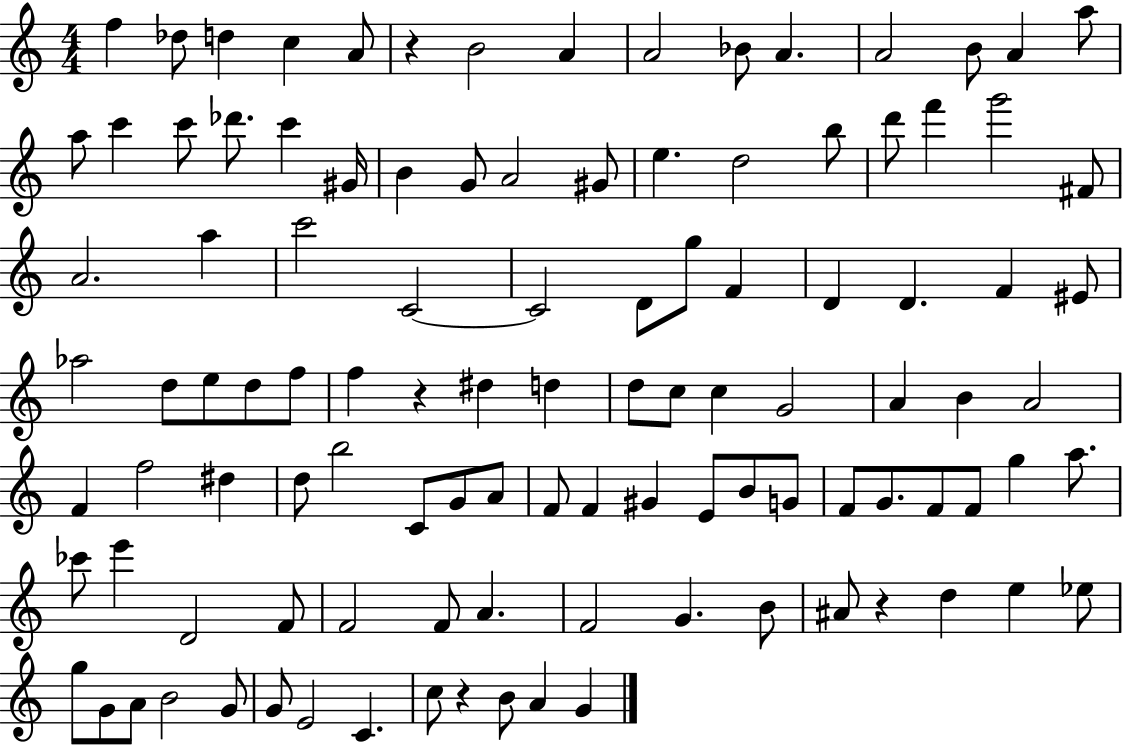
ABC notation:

X:1
T:
M:4/4
L:1/8
K:C
f2 _d =d2 c2 A | z2 B4 A2 | A4 _B A3 | A4 B A2 a |
a c'2 c' _d'3/2 c'2 ^G/2 | B2 G A4 ^G | e3 d4 b | d' f'2 g'4 ^F |
A6 a2 | c'4 C4- | C4 D g F2 | D2 D3 F2 ^E |
_a4 d e d f | f2 z2 ^d2 =d2 | d c c2 G4 | A2 B2 A4 |
F2 f4 ^d2 | d b4 C G A | F F2 ^G2 E B =G | F G3/2 F F g2 a3/2 |
_c' e'2 D4 F | F4 F A3 | F4 G3 B | ^A z2 d2 e2 _e |
g G A B4 G | G E4 C3 | c z2 B A2 G2 |]